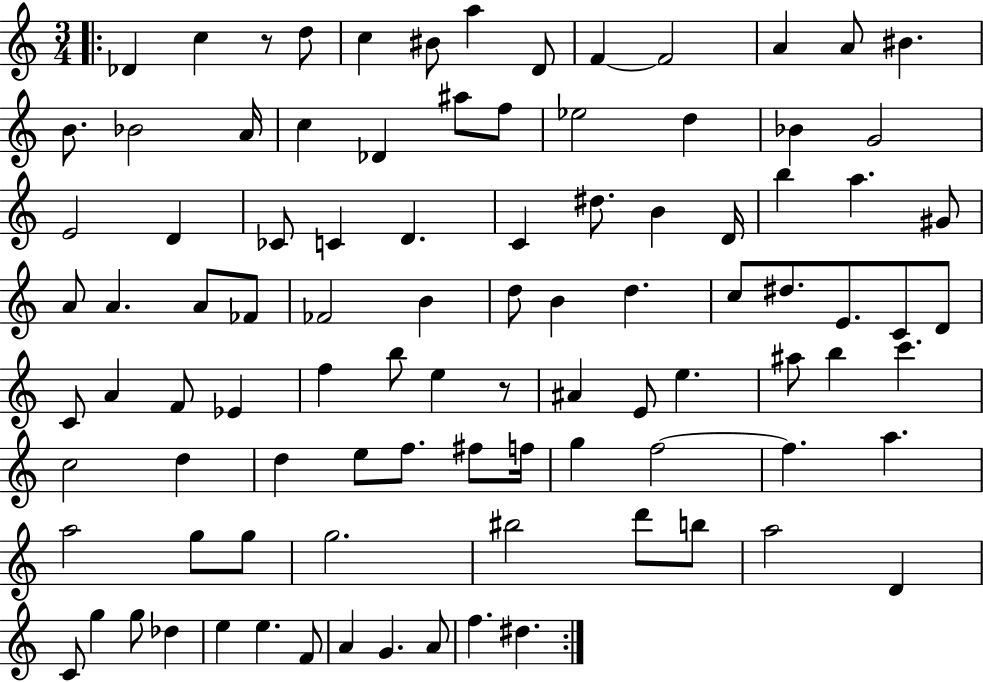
{
  \clef treble
  \numericTimeSignature
  \time 3/4
  \key c \major
  \repeat volta 2 { \bar ".|:" des'4 c''4 r8 d''8 | c''4 bis'8 a''4 d'8 | f'4~ f'2 | a'4 a'8 bis'4. | \break b'8. bes'2 a'16 | c''4 des'4 ais''8 f''8 | ees''2 d''4 | bes'4 g'2 | \break e'2 d'4 | ces'8 c'4 d'4. | c'4 dis''8. b'4 d'16 | b''4 a''4. gis'8 | \break a'8 a'4. a'8 fes'8 | fes'2 b'4 | d''8 b'4 d''4. | c''8 dis''8. e'8. c'8 d'8 | \break c'8 a'4 f'8 ees'4 | f''4 b''8 e''4 r8 | ais'4 e'8 e''4. | ais''8 b''4 c'''4. | \break c''2 d''4 | d''4 e''8 f''8. fis''8 f''16 | g''4 f''2~ | f''4. a''4. | \break a''2 g''8 g''8 | g''2. | bis''2 d'''8 b''8 | a''2 d'4 | \break c'8 g''4 g''8 des''4 | e''4 e''4. f'8 | a'4 g'4. a'8 | f''4. dis''4. | \break }
}